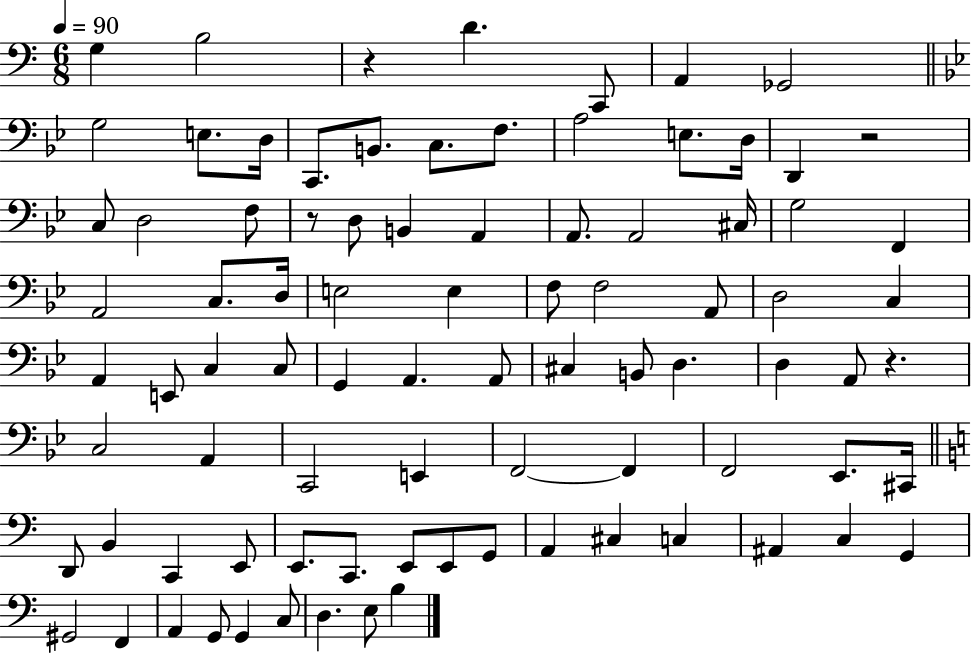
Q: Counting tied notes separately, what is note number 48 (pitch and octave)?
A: D3